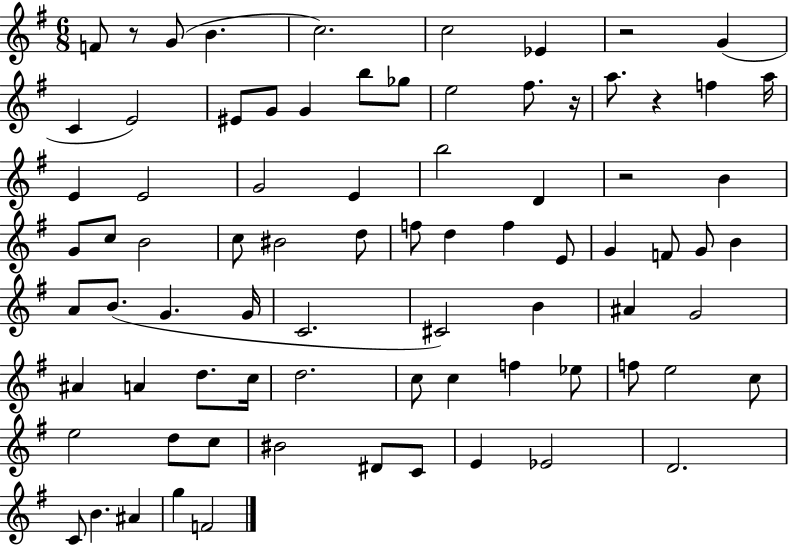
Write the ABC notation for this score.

X:1
T:
M:6/8
L:1/8
K:G
=F z (G B3 | c6) | c4 _E2 | z4 (G2 |
C2 E4) | ^E G G2 b _g | e4 f3/2 z/2 | a3/2 z2 =f2 a/2 |
E2 E4 | G4 E2 | b4 D2 | z4 B2 |
G c B4 | c ^B4 d | =f d2 =f2 E | G2 =F G B2 |
A (B3/2 G3 G/2 | C6 | ^C4) B2 | ^A2 G4 |
^A2 =A2 d3/2 c/2 | d6 | c c2 =f2 _e | =f e4 c |
e4 d c | ^B4 ^D C | E2 _E4 | D6 |
C B3 ^A2 | g2 =F4 |]